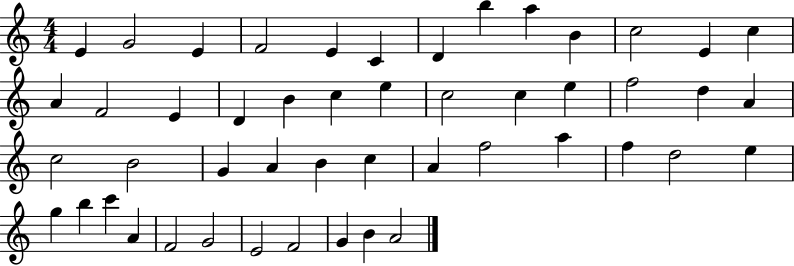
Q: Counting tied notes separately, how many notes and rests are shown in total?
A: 49